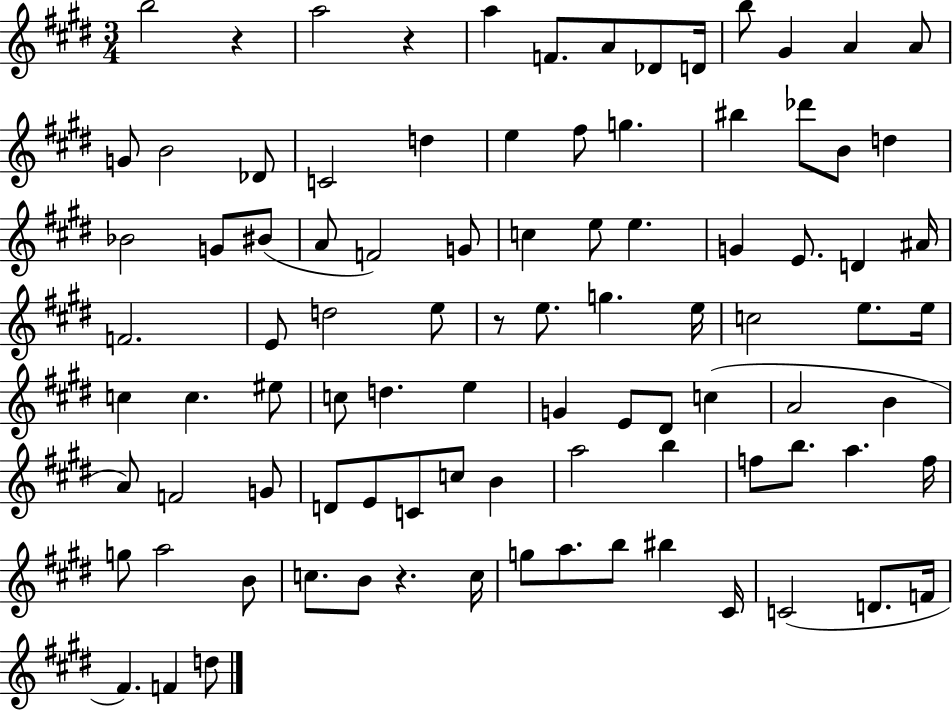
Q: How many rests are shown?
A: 4